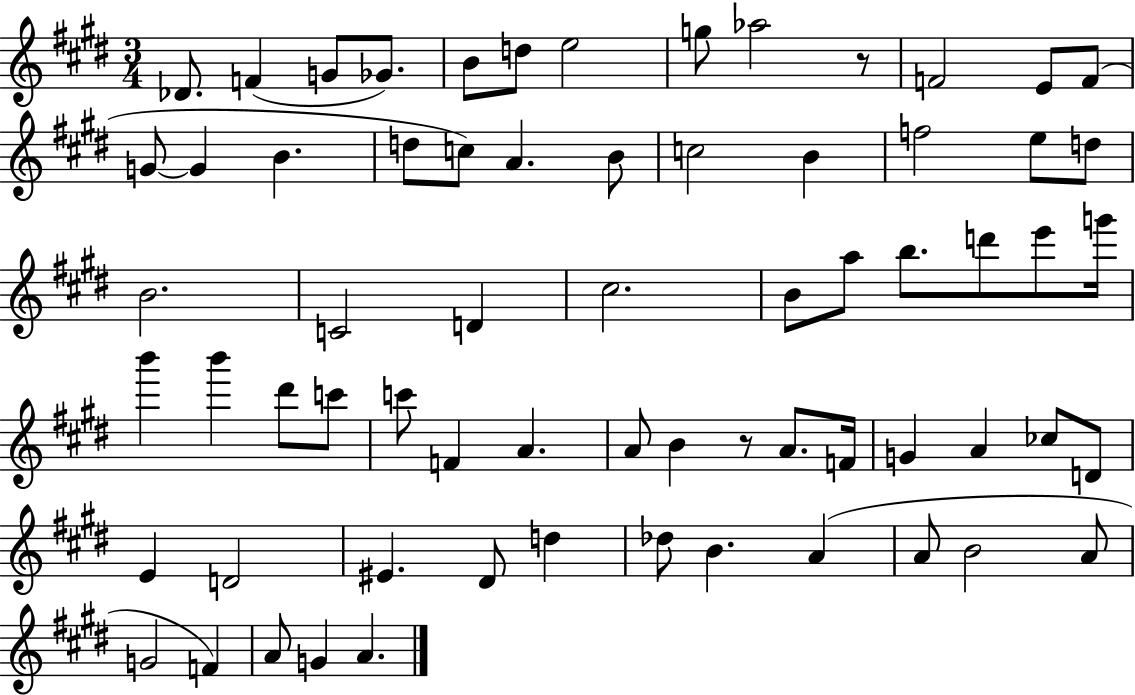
Db4/e. F4/q G4/e Gb4/e. B4/e D5/e E5/h G5/e Ab5/h R/e F4/h E4/e F4/e G4/e G4/q B4/q. D5/e C5/e A4/q. B4/e C5/h B4/q F5/h E5/e D5/e B4/h. C4/h D4/q C#5/h. B4/e A5/e B5/e. D6/e E6/e G6/s B6/q B6/q D#6/e C6/e C6/e F4/q A4/q. A4/e B4/q R/e A4/e. F4/s G4/q A4/q Cb5/e D4/e E4/q D4/h E#4/q. D#4/e D5/q Db5/e B4/q. A4/q A4/e B4/h A4/e G4/h F4/q A4/e G4/q A4/q.